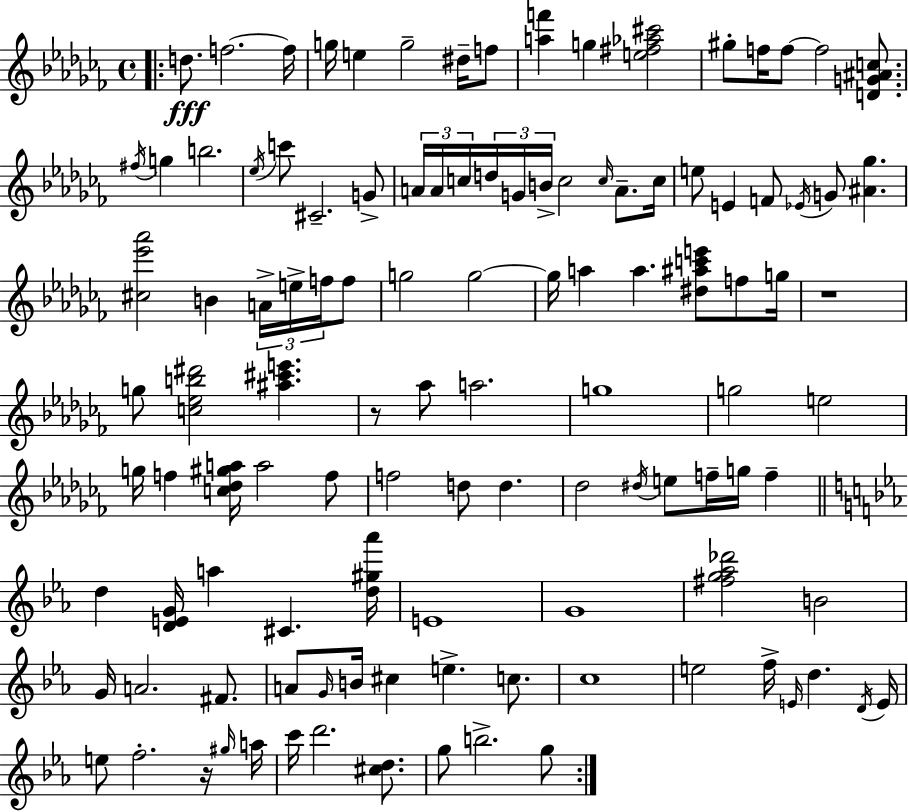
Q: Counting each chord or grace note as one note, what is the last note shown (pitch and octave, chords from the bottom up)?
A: G5